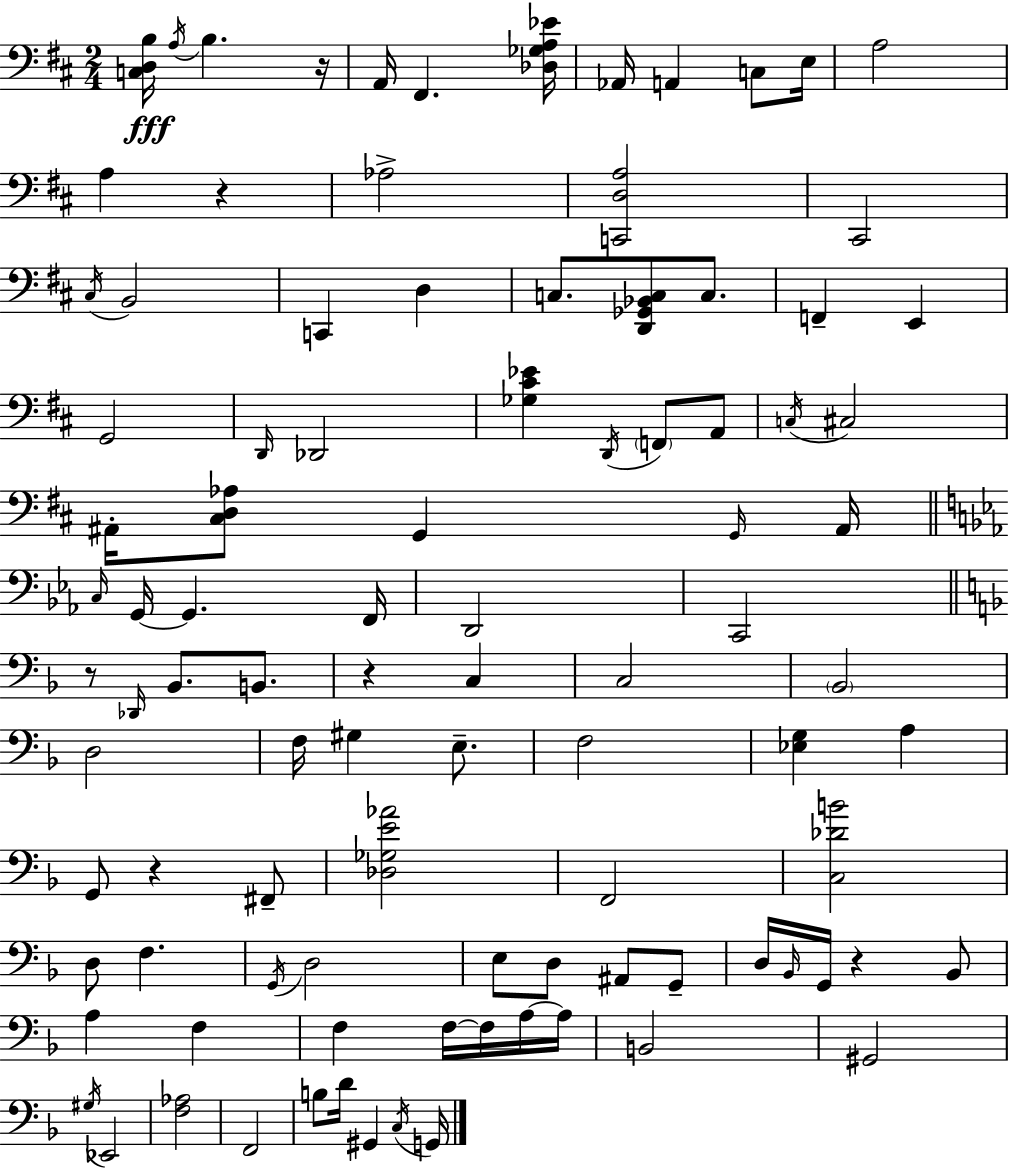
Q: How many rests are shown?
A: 6